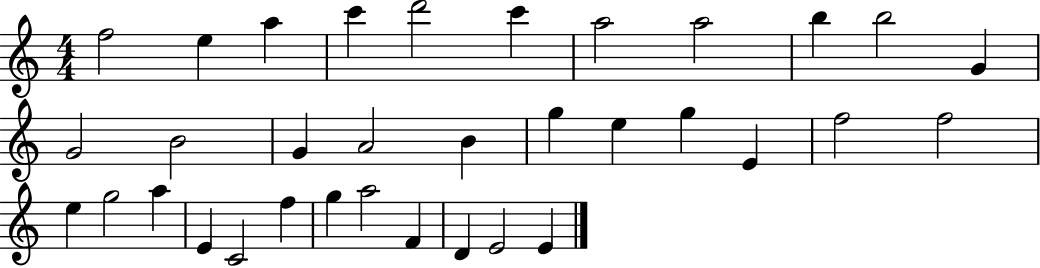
{
  \clef treble
  \numericTimeSignature
  \time 4/4
  \key c \major
  f''2 e''4 a''4 | c'''4 d'''2 c'''4 | a''2 a''2 | b''4 b''2 g'4 | \break g'2 b'2 | g'4 a'2 b'4 | g''4 e''4 g''4 e'4 | f''2 f''2 | \break e''4 g''2 a''4 | e'4 c'2 f''4 | g''4 a''2 f'4 | d'4 e'2 e'4 | \break \bar "|."
}